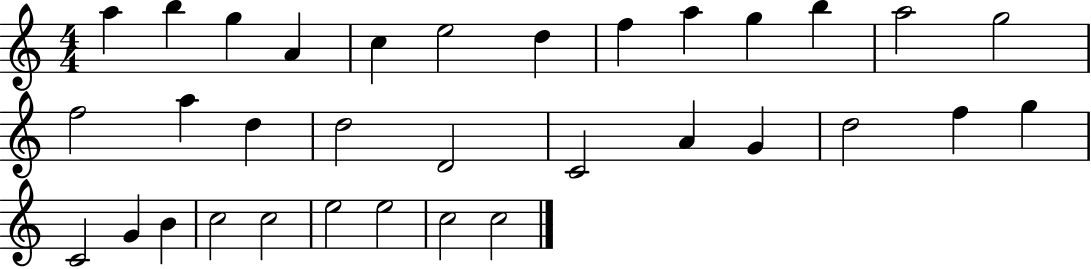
A5/q B5/q G5/q A4/q C5/q E5/h D5/q F5/q A5/q G5/q B5/q A5/h G5/h F5/h A5/q D5/q D5/h D4/h C4/h A4/q G4/q D5/h F5/q G5/q C4/h G4/q B4/q C5/h C5/h E5/h E5/h C5/h C5/h